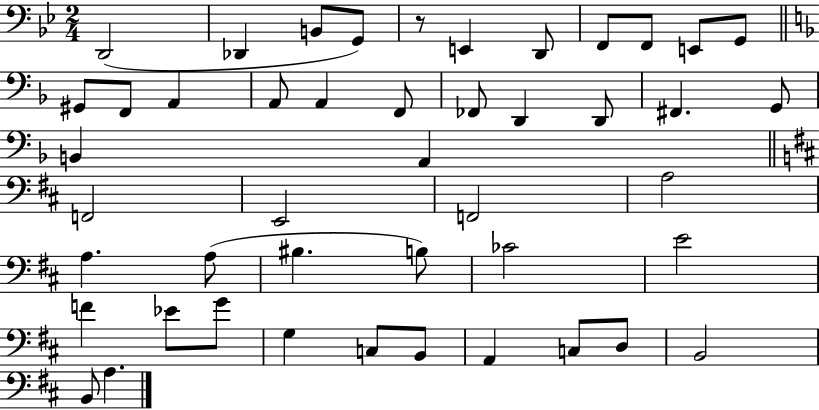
D2/h Db2/q B2/e G2/e R/e E2/q D2/e F2/e F2/e E2/e G2/e G#2/e F2/e A2/q A2/e A2/q F2/e Fb2/e D2/q D2/e F#2/q. G2/e B2/q A2/q F2/h E2/h F2/h A3/h A3/q. A3/e B#3/q. B3/e Cb4/h E4/h F4/q Eb4/e G4/e G3/q C3/e B2/e A2/q C3/e D3/e B2/h B2/e A3/q.